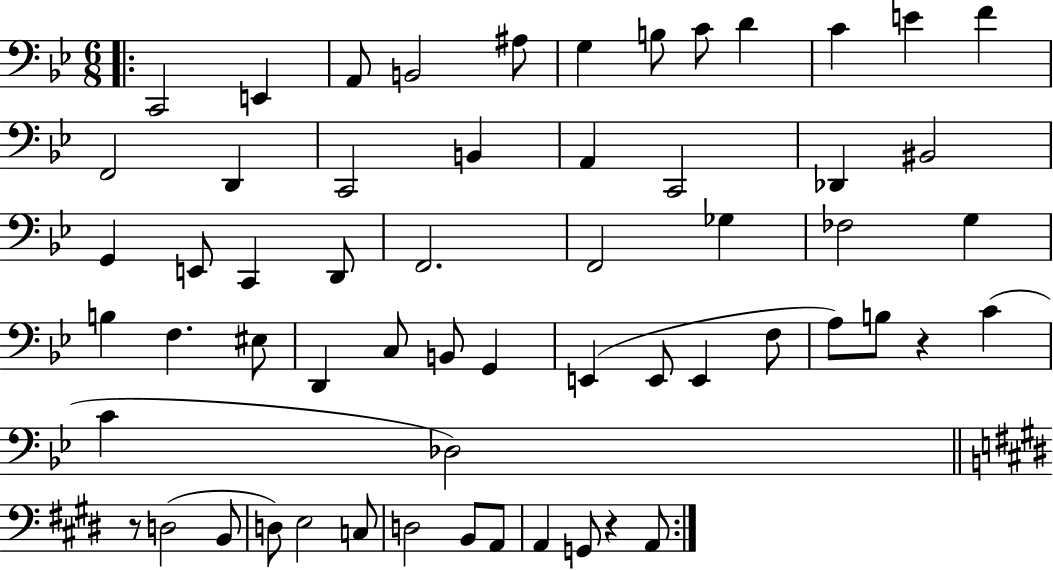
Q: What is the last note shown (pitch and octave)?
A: A2